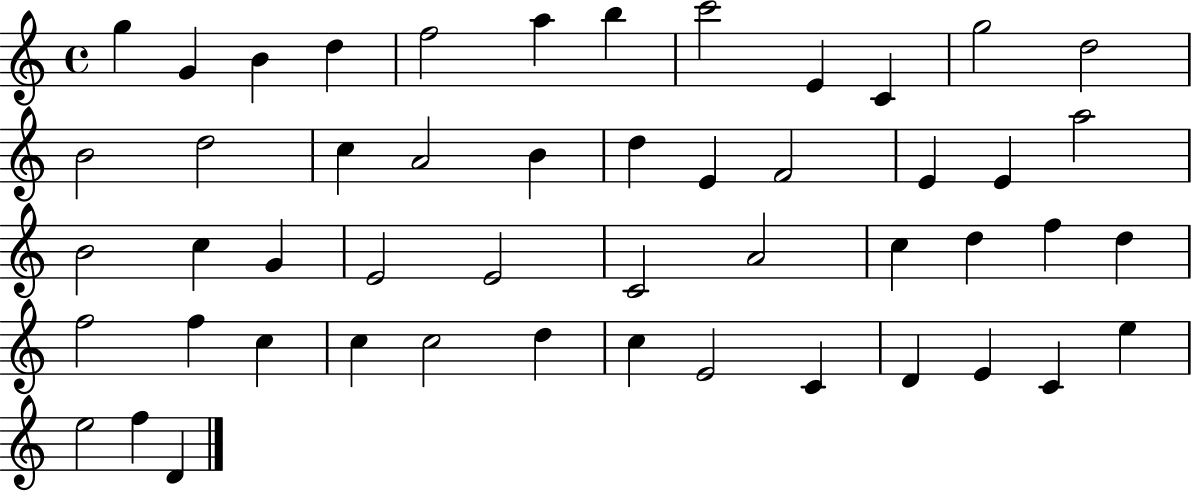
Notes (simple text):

G5/q G4/q B4/q D5/q F5/h A5/q B5/q C6/h E4/q C4/q G5/h D5/h B4/h D5/h C5/q A4/h B4/q D5/q E4/q F4/h E4/q E4/q A5/h B4/h C5/q G4/q E4/h E4/h C4/h A4/h C5/q D5/q F5/q D5/q F5/h F5/q C5/q C5/q C5/h D5/q C5/q E4/h C4/q D4/q E4/q C4/q E5/q E5/h F5/q D4/q